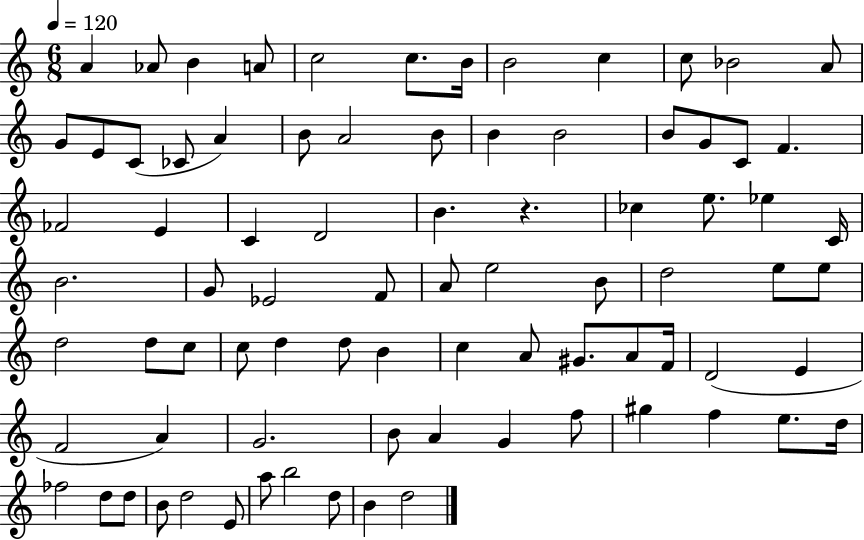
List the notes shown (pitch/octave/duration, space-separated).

A4/q Ab4/e B4/q A4/e C5/h C5/e. B4/s B4/h C5/q C5/e Bb4/h A4/e G4/e E4/e C4/e Cb4/e A4/q B4/e A4/h B4/e B4/q B4/h B4/e G4/e C4/e F4/q. Fb4/h E4/q C4/q D4/h B4/q. R/q. Cb5/q E5/e. Eb5/q C4/s B4/h. G4/e Eb4/h F4/e A4/e E5/h B4/e D5/h E5/e E5/e D5/h D5/e C5/e C5/e D5/q D5/e B4/q C5/q A4/e G#4/e. A4/e F4/s D4/h E4/q F4/h A4/q G4/h. B4/e A4/q G4/q F5/e G#5/q F5/q E5/e. D5/s Fb5/h D5/e D5/e B4/e D5/h E4/e A5/e B5/h D5/e B4/q D5/h